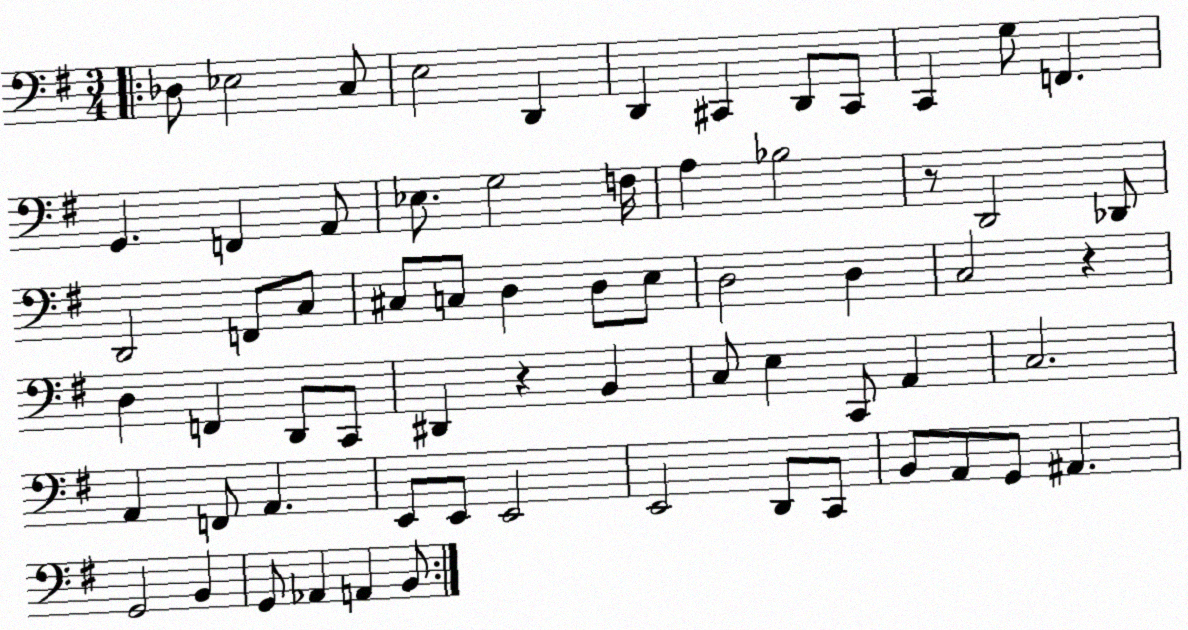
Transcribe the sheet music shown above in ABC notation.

X:1
T:
M:3/4
L:1/8
K:G clef=bass
|: _D, _E,4 C, | E,4 D,,2 | D,,2 ^C,,2 D,, ^C,, | C,,2 G, =F,,3 |
G,,3 =F,,2 A,, | _E,3/2 G,4 =F,/2 | A,2 _B,4 | z D,,4 _D,, |
D,,4 =F,, C, | ^C, =C, D,2 D, E, | D,4 D,2 | C,4 z2 |
D,2 =F,,2 D,, C,, | ^D,,2 z2 B,,2 | C, E,2 C,, A,,2 | C,6 |
A,,2 =F,, A,,3 | E,, E,, E,,4 | E,,4 D,, C,, | B,, A,, G,, ^A,,3 |
G,,4 B,,2 | G,, _A,,2 =A,,2 B,, :|